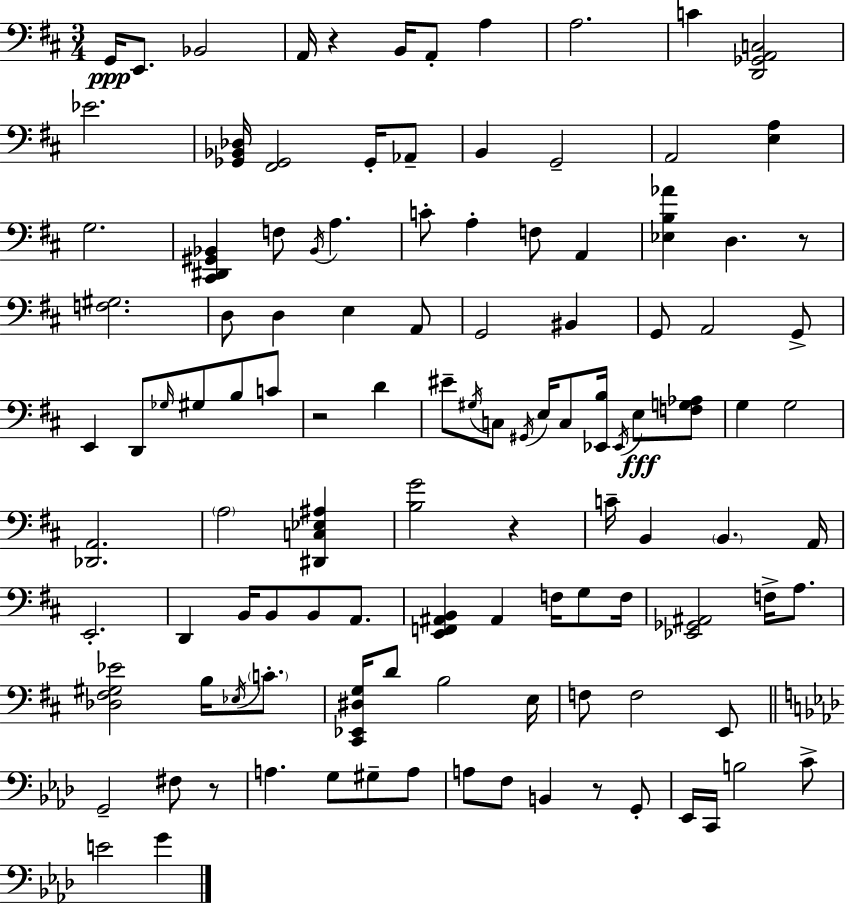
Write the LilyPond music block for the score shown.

{
  \clef bass
  \numericTimeSignature
  \time 3/4
  \key d \major
  g,16\ppp e,8. bes,2 | a,16 r4 b,16 a,8-. a4 | a2. | c'4 <d, ges, a, c>2 | \break ees'2. | <ges, bes, des>16 <fis, ges,>2 ges,16-. aes,8-- | b,4 g,2-- | a,2 <e a>4 | \break g2. | <cis, dis, gis, bes,>4 f8 \acciaccatura { bes,16 } a4. | c'8-. a4-. f8 a,4 | <ees b aes'>4 d4. r8 | \break <f gis>2. | d8 d4 e4 a,8 | g,2 bis,4 | g,8 a,2 g,8-> | \break e,4 d,8 \grace { ges16 } gis8 b8 c'8 | r2 d'4 | eis'8-- \acciaccatura { gis16 } c8 \acciaccatura { gis,16 } e16 c8 <ees, b>16 \acciaccatura { ees,16 }\fff e8 <f g aes>8 | g4 g2 | \break <des, a,>2. | \parenthesize a2 <dis, c ees ais>4 | <b g'>2 r4 | c'16-- b,4 \parenthesize b,4. a,16 | \break e,2.-. | d,4 b,16 b,8 b,8 a,8. | <e, f, ais, b,>4 ais,4 f16 g8 f16 | <ees, ges, ais,>2 f16-> a8. | \break <des fis gis ees'>2 b16 \acciaccatura { ees16 } \parenthesize c'8.-. | <cis, ees, dis g>16 d'8 b2 e16 | f8 f2 e,8 | \bar "||" \break \key aes \major g,2-- fis8 r8 | a4. g8 gis8-- a8 | a8 f8 b,4 r8 g,8-. | ees,16 c,16 b2 c'8-> | \break e'2 g'4 | \bar "|."
}